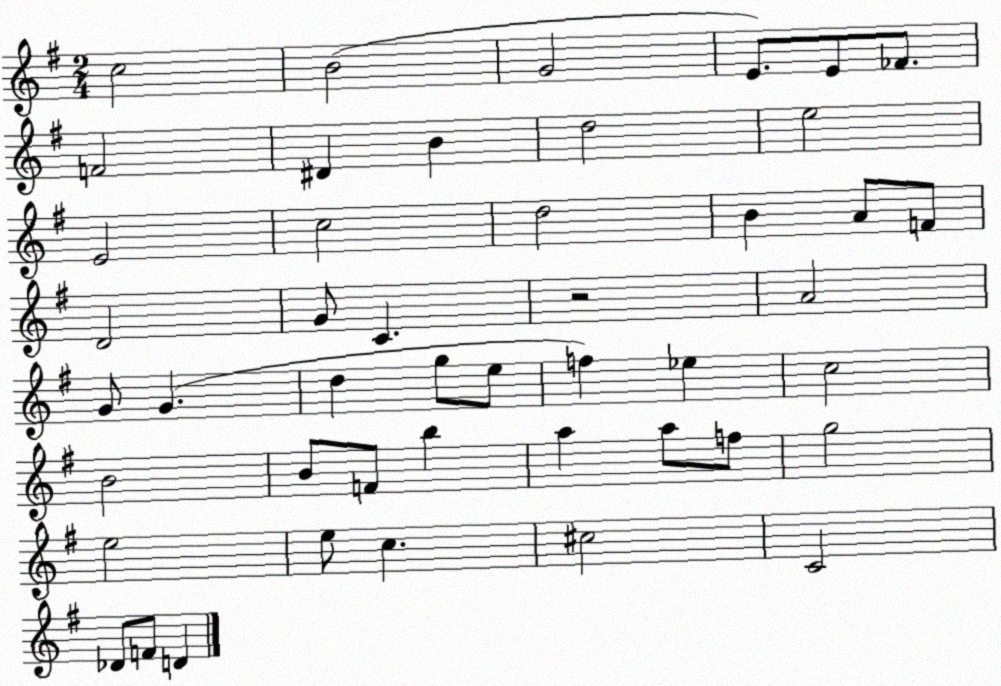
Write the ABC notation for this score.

X:1
T:
M:2/4
L:1/8
K:G
c4 | (B4 | G4 | E3/2) E _F3/2 |
=F4 | ^D2 B2 | d4 | e4 |
E4 | c4 | d4 | B2 A =F |
D4 | G C3 | z4 | A4 |
G (G3 | d2 g e | =f2) _e2 | c4 |
B4 | B =F b2 | a2 a =f | g4 |
e4 | e c3 | ^c4 | C4 |
_D =F =D2 |]